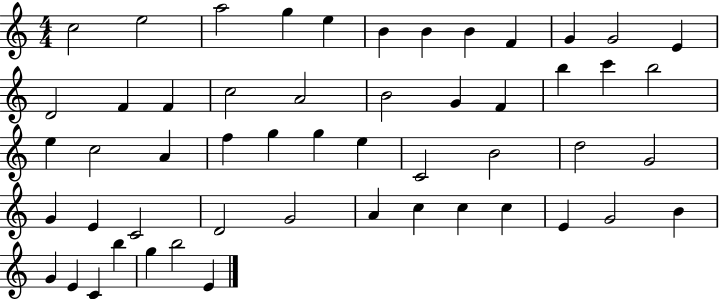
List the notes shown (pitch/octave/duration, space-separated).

C5/h E5/h A5/h G5/q E5/q B4/q B4/q B4/q F4/q G4/q G4/h E4/q D4/h F4/q F4/q C5/h A4/h B4/h G4/q F4/q B5/q C6/q B5/h E5/q C5/h A4/q F5/q G5/q G5/q E5/q C4/h B4/h D5/h G4/h G4/q E4/q C4/h D4/h G4/h A4/q C5/q C5/q C5/q E4/q G4/h B4/q G4/q E4/q C4/q B5/q G5/q B5/h E4/q